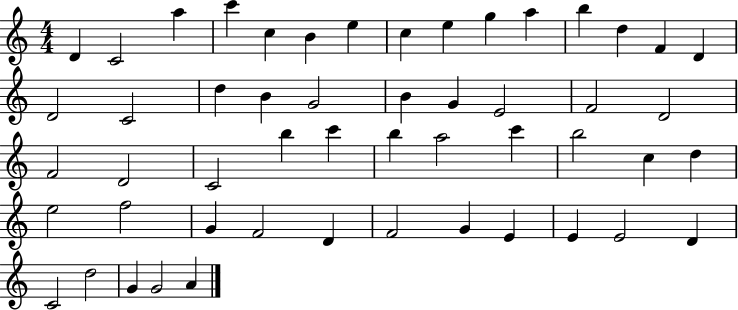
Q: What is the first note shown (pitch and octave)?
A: D4